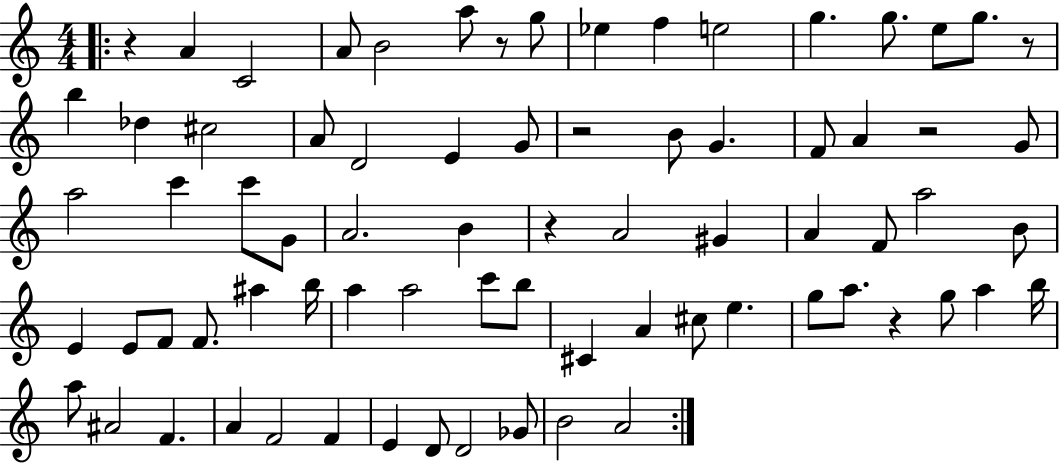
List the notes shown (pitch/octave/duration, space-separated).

R/q A4/q C4/h A4/e B4/h A5/e R/e G5/e Eb5/q F5/q E5/h G5/q. G5/e. E5/e G5/e. R/e B5/q Db5/q C#5/h A4/e D4/h E4/q G4/e R/h B4/e G4/q. F4/e A4/q R/h G4/e A5/h C6/q C6/e G4/e A4/h. B4/q R/q A4/h G#4/q A4/q F4/e A5/h B4/e E4/q E4/e F4/e F4/e. A#5/q B5/s A5/q A5/h C6/e B5/e C#4/q A4/q C#5/e E5/q. G5/e A5/e. R/q G5/e A5/q B5/s A5/e A#4/h F4/q. A4/q F4/h F4/q E4/q D4/e D4/h Gb4/e B4/h A4/h